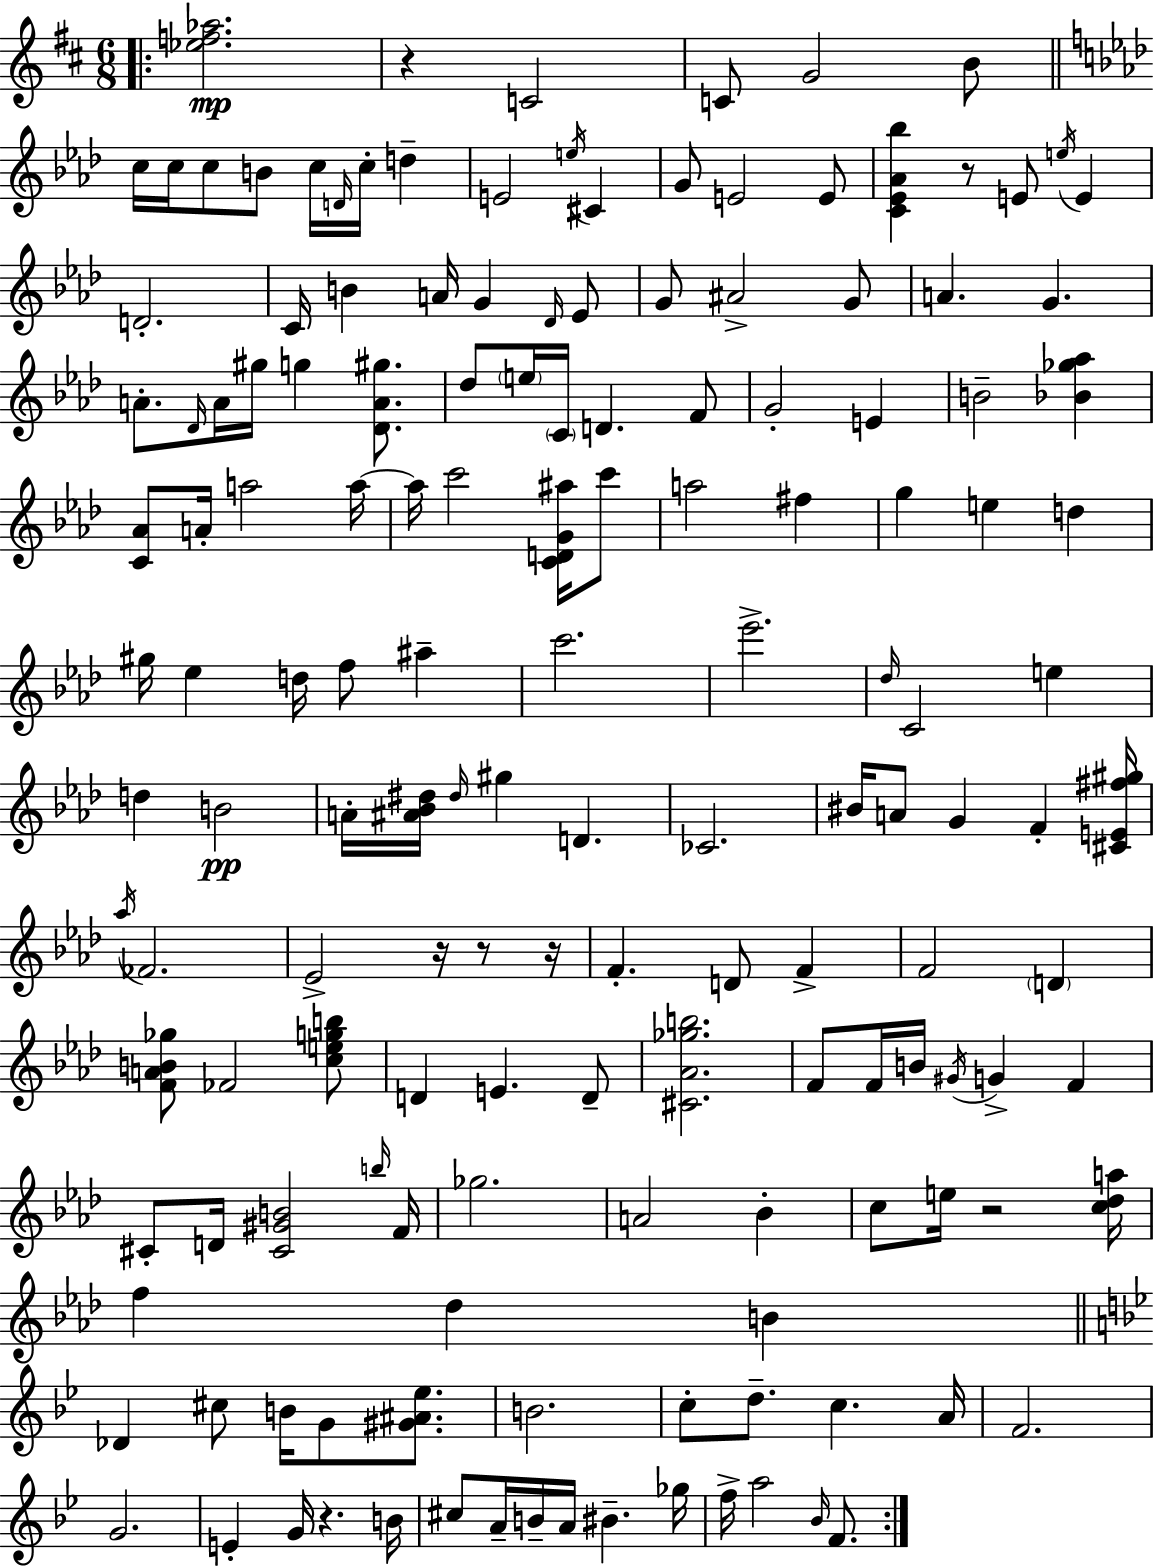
[Eb5,F5,Ab5]/h. R/q C4/h C4/e G4/h B4/e C5/s C5/s C5/e B4/e C5/s {D4/s} C5/s D5/q E4/h {E5/s} C#4/q G4/e E4/h E4/e [C4,Eb4,Ab4,Bb5]/q R/e E4/e {E5/s} E4/q D4/h. C4/s B4/q A4/s G4/q {Db4/s} Eb4/e G4/e A#4/h G4/e A4/q. G4/q. A4/e. {Db4/s} A4/s G#5/s G5/q [Db4,A4,G#5]/e. Db5/e E5/s C4/s D4/q. F4/e G4/h E4/q B4/h [Bb4,Gb5,Ab5]/q [C4,Ab4]/e A4/s A5/h A5/s A5/s C6/h [C4,D4,G4,A#5]/s C6/e A5/h F#5/q G5/q E5/q D5/q G#5/s Eb5/q D5/s F5/e A#5/q C6/h. Eb6/h. {Db5/s} C4/h E5/q D5/q B4/h A4/s [A#4,Bb4,D#5]/s {D#5/s} G#5/q D4/q. Cb4/h. B#4/s A4/e G4/q F4/q [C#4,E4,F#5,G#5]/s {Ab5/s} Fb4/h. Eb4/h R/s R/e R/s F4/q. D4/e F4/q F4/h D4/q [F4,A4,B4,Gb5]/e Fb4/h [C5,E5,G5,B5]/e D4/q E4/q. D4/e [C#4,Ab4,Gb5,B5]/h. F4/e F4/s B4/s {G#4/s} G4/q F4/q C#4/e D4/s [C#4,G#4,B4]/h {B5/s} F4/s Gb5/h. A4/h Bb4/q C5/e E5/s R/h [C5,Db5,A5]/s F5/q Db5/q B4/q Db4/q C#5/e B4/s G4/e [G#4,A#4,Eb5]/e. B4/h. C5/e D5/e. C5/q. A4/s F4/h. G4/h. E4/q G4/s R/q. B4/s C#5/e A4/s B4/s A4/s B#4/q. Gb5/s F5/s A5/h {Bb4/s} F4/e.